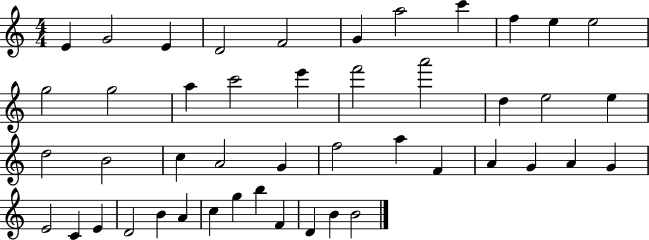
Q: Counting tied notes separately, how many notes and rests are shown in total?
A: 46